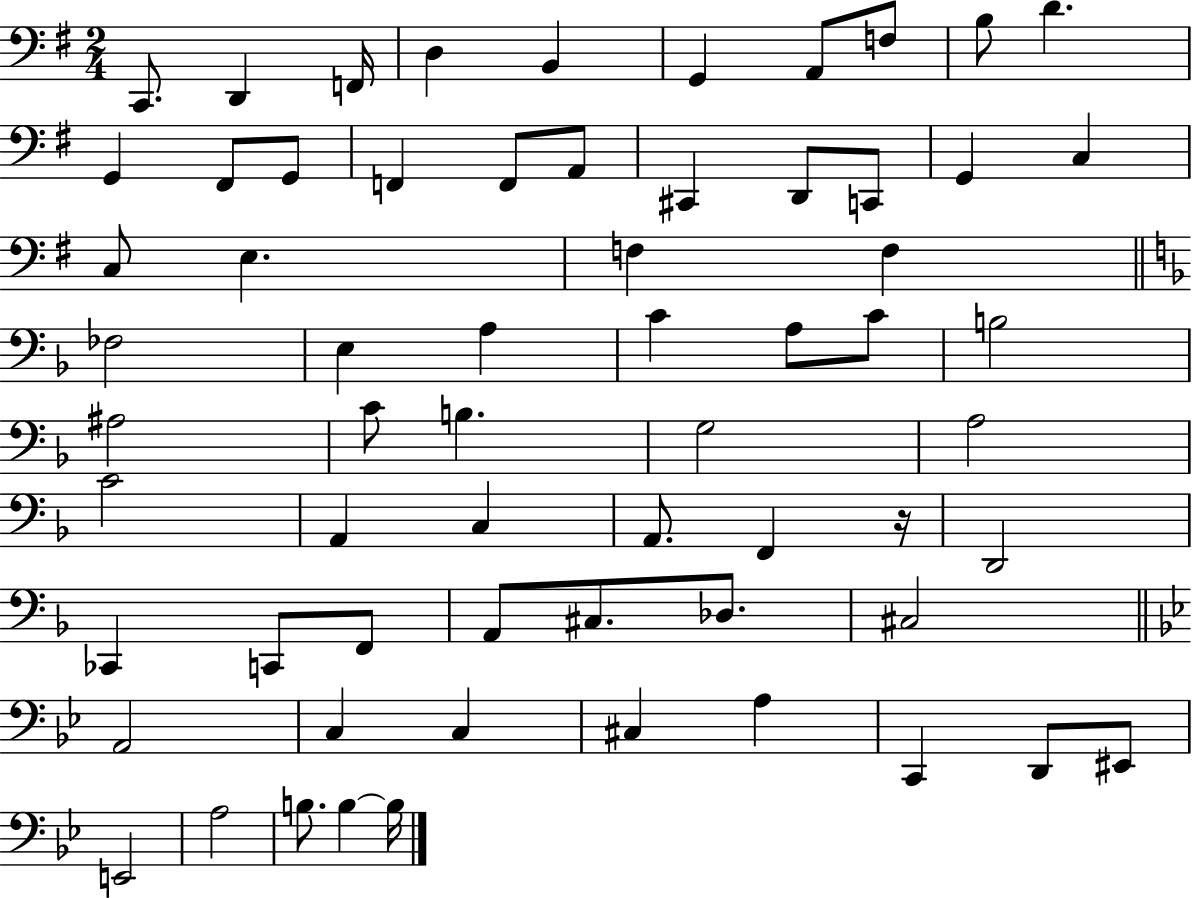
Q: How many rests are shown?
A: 1